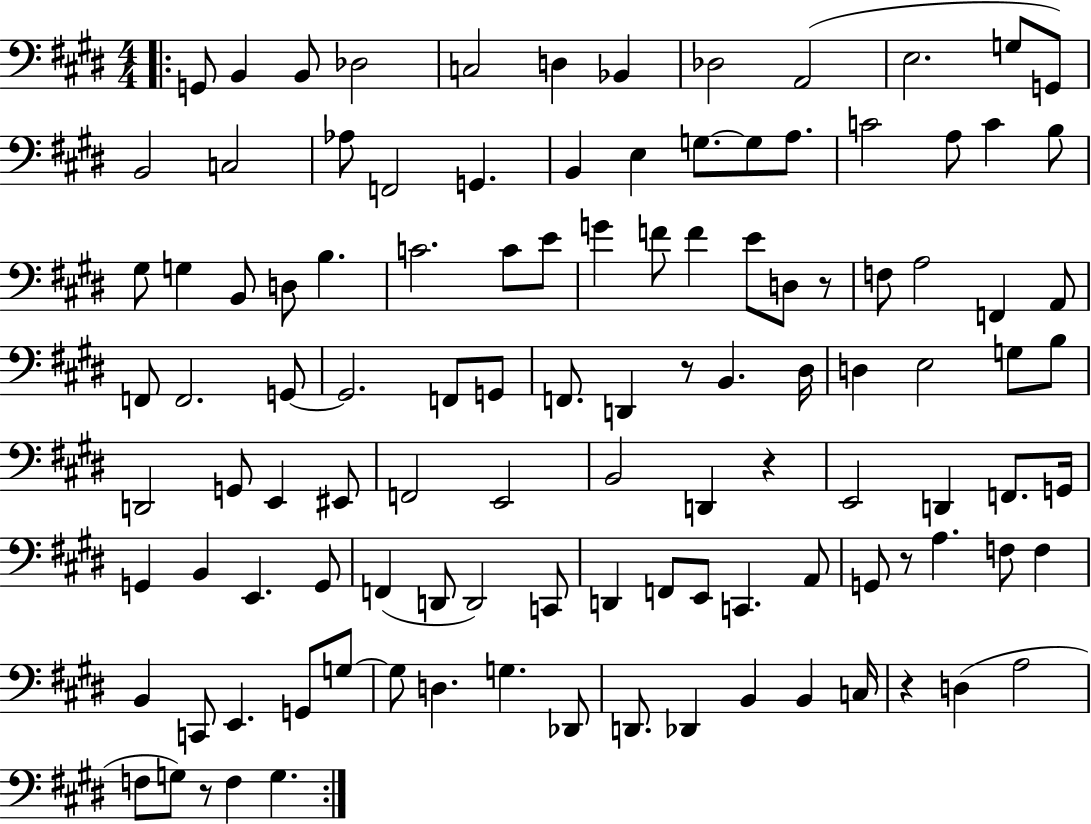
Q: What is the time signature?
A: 4/4